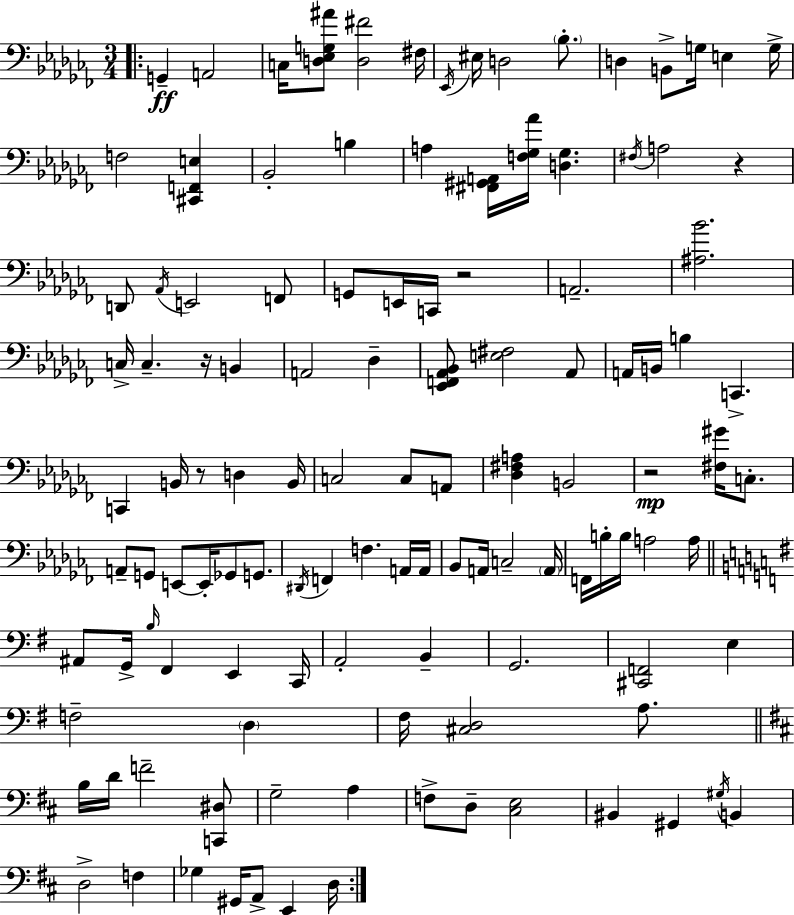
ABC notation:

X:1
T:
M:3/4
L:1/8
K:Abm clef=bass
|: !ff!!tenuto!=G,,2 =A,,4 | =C,/2 [=D,E,=G,^A] [=D,^F]4 ^F,/2 | {/E,,/2} ^E,/2 =D,4 .B,3/2 | =D,2 !accent!=B,, =G,/2 =E,2 !accent!=G,/2 |
=F,4 [^C,,=F,,=E,]2 | .B,,4 =B,2 | =A,2 [^F,,^G,,=A,,]/2 [=F,_G,_A]/2 [=D,_G,]3 | {/^F,/2} =A,4 z2 |
=D,, {/A,,/2} =E,,4 =F,, | =G,, =E,,/2 =C,,/2 z4 | !tenuto!=A,,6 | [^A,B]6 |
!accent!=C,/2 !tenuto!=C,3 z/2 =B,,2 | =A,,4 !tenuto!D,2 | [E,,=F,,A,,B,,] [=E,^F,]4 A,, | =A,,/2 =B,,/2 =B,2 !accent!=C,,3 |
=C,,2 =B,,/2 z =D,2 =B,,/2 | =C,4 =C, =A,, | [D,^F,=A,]2 =B,,4 | !mp!z4 [^F,^G]/2 .=C,3/2 |
!tenuto!=A,, =G,, =E,,- .=E,,/2 _G,, =G,,3/2 | {/^D,,/2} =F,,2 =F,3 =A,,/2 =A,,/2 | B,, =A,,/2 !tenuto!=C,4 =A,,/2 | =F,,/2 .=B,/2 =B,/2 =A,4 =A,/2 ||
K:G clef=bass
^A,, !accent!G,,/2 {B,/2} F,,2 E,,2 C,,/2 | .A,,4 !tenuto!B,,2 | G,,6 | [^C,,=F,,]4 E,2 |
!tenuto!=F,4 D,2 | F,/2 [^C,D,]4 A,3/2 ||
K:D clef=bass
B,/2 D/2 !tenuto!=F4 [=C,,^D,] | !tenuto!G,4 A,2 | !accent!=F, !tenuto!D, [C,E,]4 | ^B,,2 ^G,,2 {/^G,/2} =B,,2 |
!accent!D,4 =F,2 | _G,2 ^G,,/2 !accent!A,, E,,2 D,/2 :|